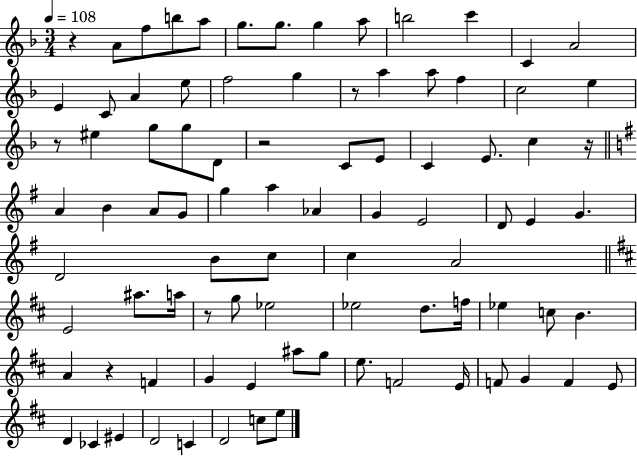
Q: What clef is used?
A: treble